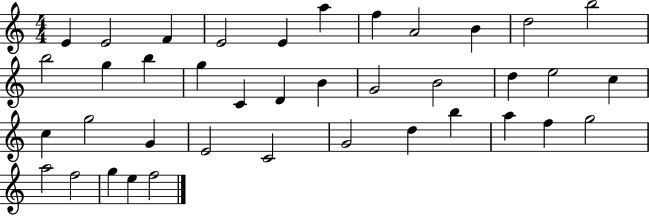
X:1
T:
M:4/4
L:1/8
K:C
E2 E4 F2 | E4 E2 a2 | f2 A4 B2 | d4 b4 |
b4 g2 b2 | g2 C2 D2 B2 | G4 B4 | d2 e4 c2 |
c2 g4 G2 | E4 C4 | G4 d2 b2 | a2 f2 g4 |
a4 f4 | g2 e2 f4 |]